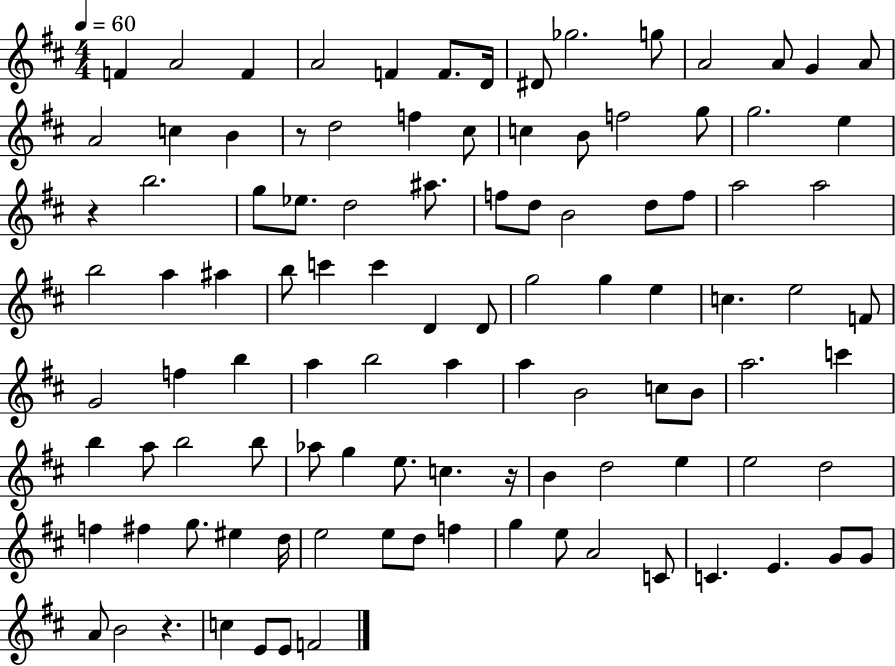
{
  \clef treble
  \numericTimeSignature
  \time 4/4
  \key d \major
  \tempo 4 = 60
  f'4 a'2 f'4 | a'2 f'4 f'8. d'16 | dis'8 ges''2. g''8 | a'2 a'8 g'4 a'8 | \break a'2 c''4 b'4 | r8 d''2 f''4 cis''8 | c''4 b'8 f''2 g''8 | g''2. e''4 | \break r4 b''2. | g''8 ees''8. d''2 ais''8. | f''8 d''8 b'2 d''8 f''8 | a''2 a''2 | \break b''2 a''4 ais''4 | b''8 c'''4 c'''4 d'4 d'8 | g''2 g''4 e''4 | c''4. e''2 f'8 | \break g'2 f''4 b''4 | a''4 b''2 a''4 | a''4 b'2 c''8 b'8 | a''2. c'''4 | \break b''4 a''8 b''2 b''8 | aes''8 g''4 e''8. c''4. r16 | b'4 d''2 e''4 | e''2 d''2 | \break f''4 fis''4 g''8. eis''4 d''16 | e''2 e''8 d''8 f''4 | g''4 e''8 a'2 c'8 | c'4. e'4. g'8 g'8 | \break a'8 b'2 r4. | c''4 e'8 e'8 f'2 | \bar "|."
}